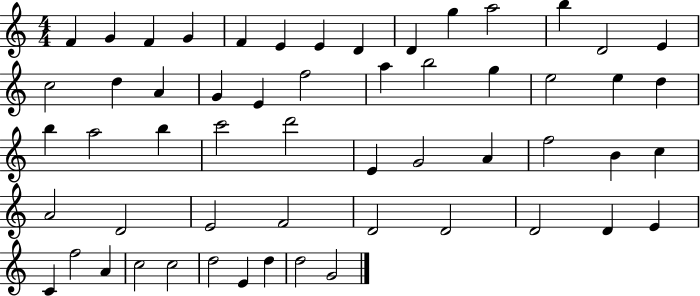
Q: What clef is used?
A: treble